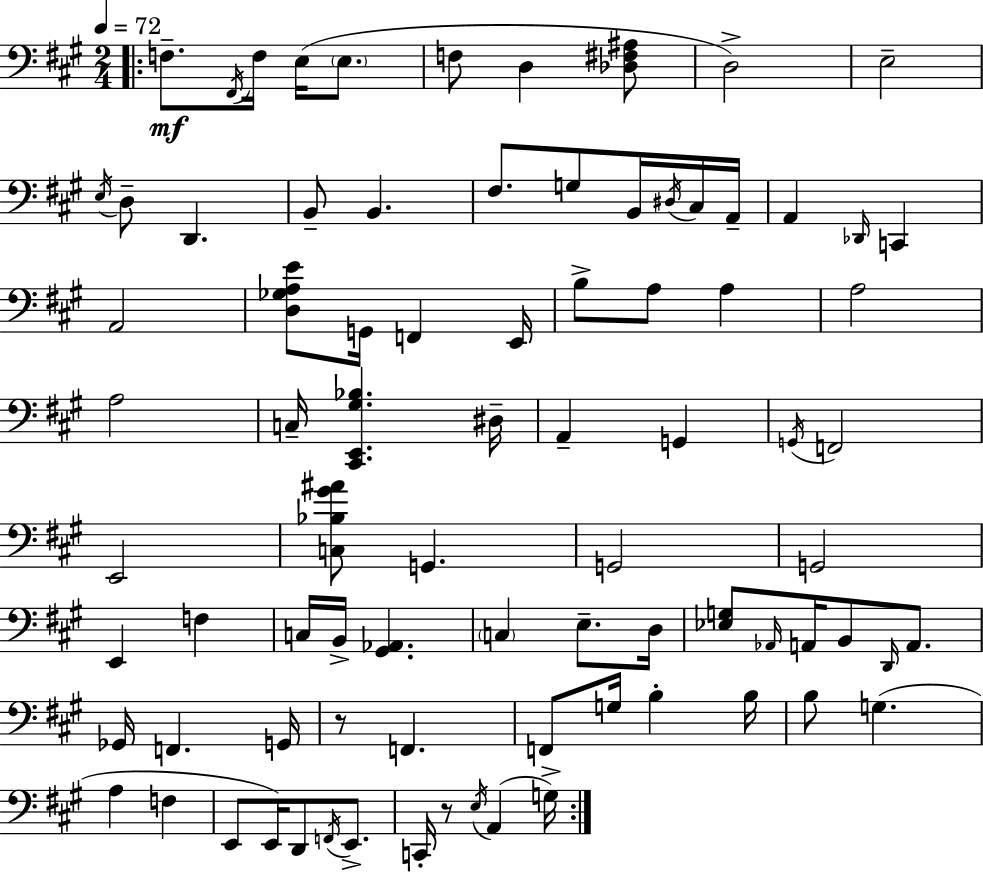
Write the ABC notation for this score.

X:1
T:
M:2/4
L:1/8
Q:1/4=72
K:A clef=bass
|: !mf!!tenuto!=F,3/2 {/^F,,/2} =F,/2 (E,/2 E,3/2 | =F, D,2 [_D,^F,^A,] | !accent!D,4) | !tenuto!E,4 |
{/E,/2} !tenuto!D, D,,3 | !tenuto!B,, B,,3 | F,3/2 =G, B,,/2 {/^D,/2} C,/2 !tenuto!A,,/2 | A,,2 {_D,,/2} =C,,2 |
A,,4 | [D,_G,A,E] =G,,/2 =F,,2 E,,/2 | !accent!B, A, A,2 | A,4 |
A,4 | !tenuto!=C,/2 [^C,,E,,G,_B,]3 !tenuto!^D,/2 | !tenuto!A,,2 =G,,2 | {/=G,,/2} =F,,4 |
E,,4 | [=C,_B,G^A] =G,,3 | =G,,4 | =G,,4 |
E,,2 =F,2 | =C,/2 !accent!B,,/2 [G,,_A,,]3 | =C,2 !tenuto!E,3/2 D,/2 | [_E,=G,] {_A,,/2} =A,,/2 B,, {D,,/2} =A,,3/2 |
_G,,/2 =F,,3 =G,,/2 | z =F,,3 | =F,, =G,/2 .B,2 B,/2 | B, (=G,3 |
A,2 =F,2 | E,, E,,/2) D,, {/=F,,/2} !accent!E,,3/2 | .=C,,/2 z {/E,/2} (A,,2 !accent!=G,/2) :|